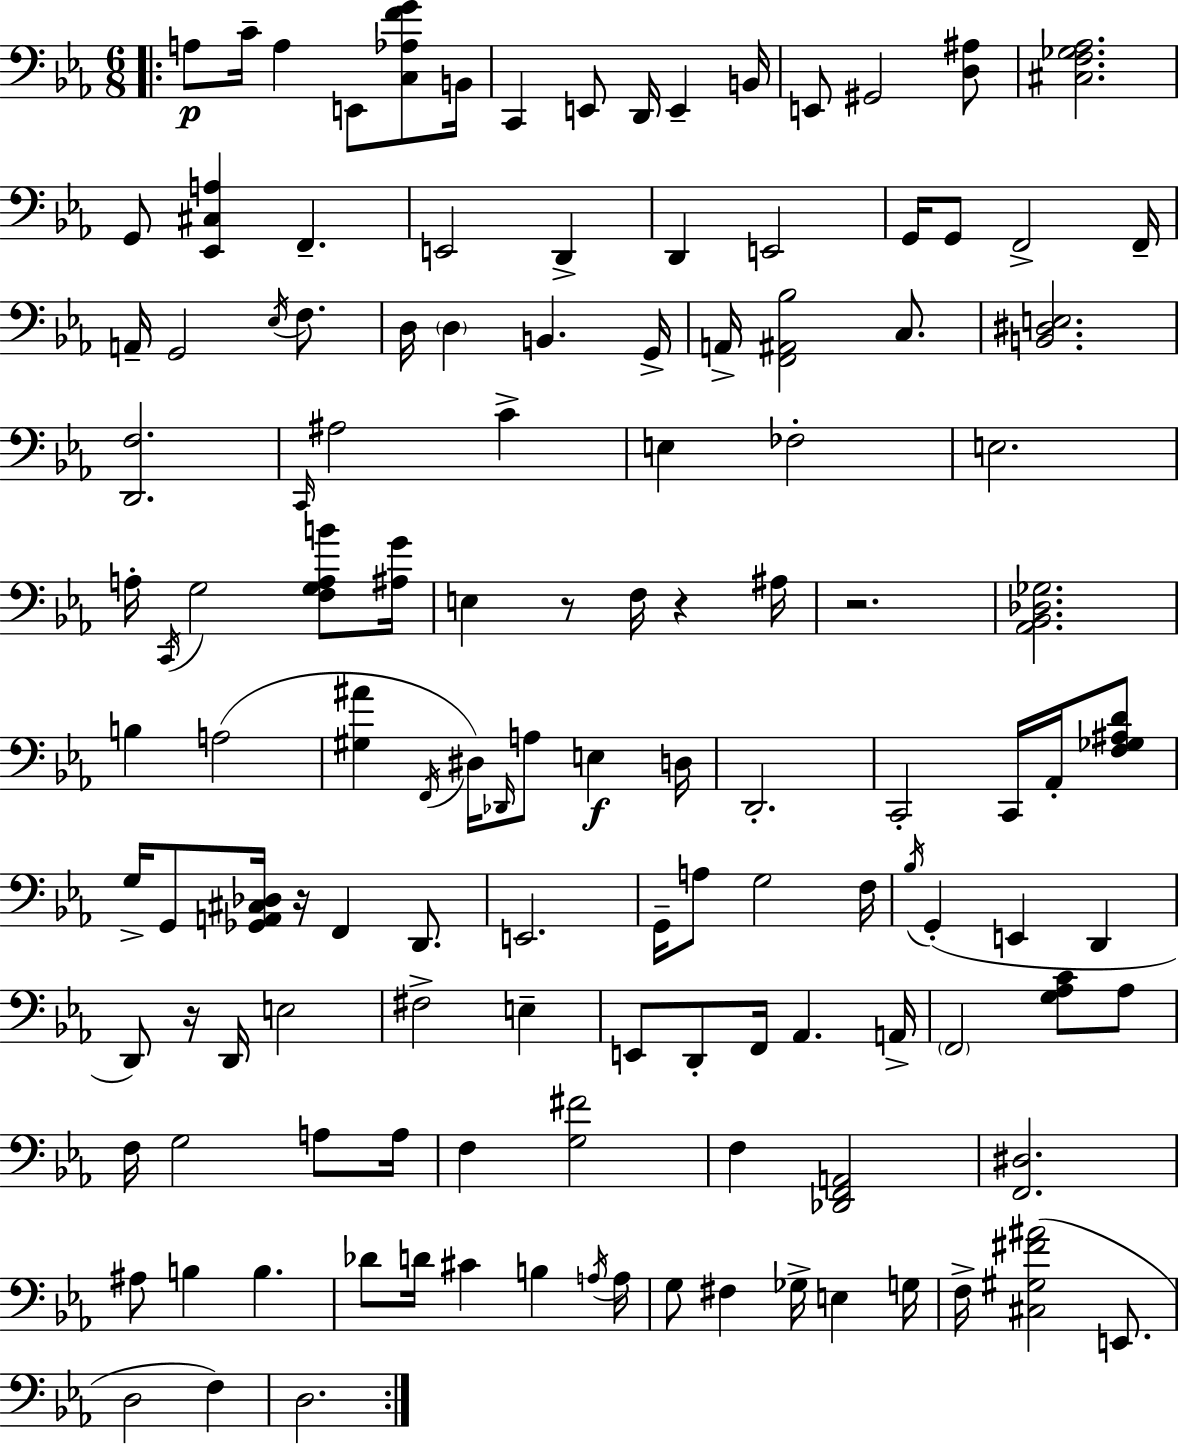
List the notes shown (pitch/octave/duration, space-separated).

A3/e C4/s A3/q E2/e [C3,Ab3,F4,G4]/e B2/s C2/q E2/e D2/s E2/q B2/s E2/e G#2/h [D3,A#3]/e [C#3,F3,Gb3,Ab3]/h. G2/e [Eb2,C#3,A3]/q F2/q. E2/h D2/q D2/q E2/h G2/s G2/e F2/h F2/s A2/s G2/h {Eb3/s} F3/e. D3/s D3/q B2/q. G2/s A2/s [F2,A#2,Bb3]/h C3/e. [B2,D#3,E3]/h. [D2,F3]/h. {C2/s} A#3/h C4/q E3/q Fb3/h E3/h. A3/s {C2/s} G3/h [F3,G3,A3,B4]/e [A#3,G4]/s E3/q R/e F3/s R/q A#3/s R/h. [Ab2,Bb2,Db3,Gb3]/h. B3/q A3/h [G#3,A#4]/q {F2/s} D#3/s {Db2/s} A3/e E3/q D3/s D2/h. C2/h C2/s Ab2/s [F3,Gb3,A#3,D4]/e G3/s G2/e [Gb2,A2,C#3,Db3]/s R/s F2/q D2/e. E2/h. G2/s A3/e G3/h F3/s {Bb3/s} G2/q E2/q D2/q D2/e R/s D2/s E3/h F#3/h E3/q E2/e D2/e F2/s Ab2/q. A2/s F2/h [G3,Ab3,C4]/e Ab3/e F3/s G3/h A3/e A3/s F3/q [G3,F#4]/h F3/q [Db2,F2,A2]/h [F2,D#3]/h. A#3/e B3/q B3/q. Db4/e D4/s C#4/q B3/q {A3/s} A3/s G3/e F#3/q Gb3/s E3/q G3/s F3/s [C#3,G#3,F#4,A#4]/h E2/e. D3/h F3/q D3/h.